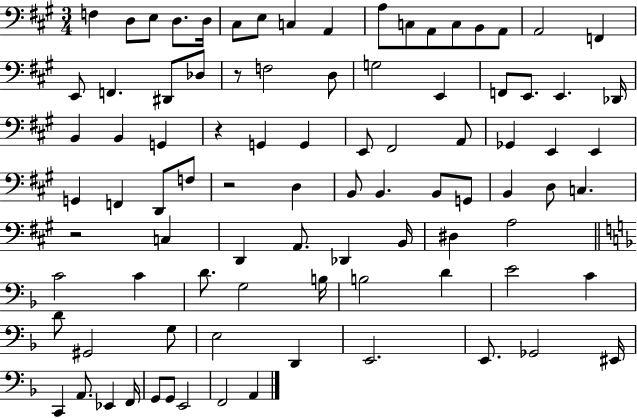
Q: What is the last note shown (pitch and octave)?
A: A2